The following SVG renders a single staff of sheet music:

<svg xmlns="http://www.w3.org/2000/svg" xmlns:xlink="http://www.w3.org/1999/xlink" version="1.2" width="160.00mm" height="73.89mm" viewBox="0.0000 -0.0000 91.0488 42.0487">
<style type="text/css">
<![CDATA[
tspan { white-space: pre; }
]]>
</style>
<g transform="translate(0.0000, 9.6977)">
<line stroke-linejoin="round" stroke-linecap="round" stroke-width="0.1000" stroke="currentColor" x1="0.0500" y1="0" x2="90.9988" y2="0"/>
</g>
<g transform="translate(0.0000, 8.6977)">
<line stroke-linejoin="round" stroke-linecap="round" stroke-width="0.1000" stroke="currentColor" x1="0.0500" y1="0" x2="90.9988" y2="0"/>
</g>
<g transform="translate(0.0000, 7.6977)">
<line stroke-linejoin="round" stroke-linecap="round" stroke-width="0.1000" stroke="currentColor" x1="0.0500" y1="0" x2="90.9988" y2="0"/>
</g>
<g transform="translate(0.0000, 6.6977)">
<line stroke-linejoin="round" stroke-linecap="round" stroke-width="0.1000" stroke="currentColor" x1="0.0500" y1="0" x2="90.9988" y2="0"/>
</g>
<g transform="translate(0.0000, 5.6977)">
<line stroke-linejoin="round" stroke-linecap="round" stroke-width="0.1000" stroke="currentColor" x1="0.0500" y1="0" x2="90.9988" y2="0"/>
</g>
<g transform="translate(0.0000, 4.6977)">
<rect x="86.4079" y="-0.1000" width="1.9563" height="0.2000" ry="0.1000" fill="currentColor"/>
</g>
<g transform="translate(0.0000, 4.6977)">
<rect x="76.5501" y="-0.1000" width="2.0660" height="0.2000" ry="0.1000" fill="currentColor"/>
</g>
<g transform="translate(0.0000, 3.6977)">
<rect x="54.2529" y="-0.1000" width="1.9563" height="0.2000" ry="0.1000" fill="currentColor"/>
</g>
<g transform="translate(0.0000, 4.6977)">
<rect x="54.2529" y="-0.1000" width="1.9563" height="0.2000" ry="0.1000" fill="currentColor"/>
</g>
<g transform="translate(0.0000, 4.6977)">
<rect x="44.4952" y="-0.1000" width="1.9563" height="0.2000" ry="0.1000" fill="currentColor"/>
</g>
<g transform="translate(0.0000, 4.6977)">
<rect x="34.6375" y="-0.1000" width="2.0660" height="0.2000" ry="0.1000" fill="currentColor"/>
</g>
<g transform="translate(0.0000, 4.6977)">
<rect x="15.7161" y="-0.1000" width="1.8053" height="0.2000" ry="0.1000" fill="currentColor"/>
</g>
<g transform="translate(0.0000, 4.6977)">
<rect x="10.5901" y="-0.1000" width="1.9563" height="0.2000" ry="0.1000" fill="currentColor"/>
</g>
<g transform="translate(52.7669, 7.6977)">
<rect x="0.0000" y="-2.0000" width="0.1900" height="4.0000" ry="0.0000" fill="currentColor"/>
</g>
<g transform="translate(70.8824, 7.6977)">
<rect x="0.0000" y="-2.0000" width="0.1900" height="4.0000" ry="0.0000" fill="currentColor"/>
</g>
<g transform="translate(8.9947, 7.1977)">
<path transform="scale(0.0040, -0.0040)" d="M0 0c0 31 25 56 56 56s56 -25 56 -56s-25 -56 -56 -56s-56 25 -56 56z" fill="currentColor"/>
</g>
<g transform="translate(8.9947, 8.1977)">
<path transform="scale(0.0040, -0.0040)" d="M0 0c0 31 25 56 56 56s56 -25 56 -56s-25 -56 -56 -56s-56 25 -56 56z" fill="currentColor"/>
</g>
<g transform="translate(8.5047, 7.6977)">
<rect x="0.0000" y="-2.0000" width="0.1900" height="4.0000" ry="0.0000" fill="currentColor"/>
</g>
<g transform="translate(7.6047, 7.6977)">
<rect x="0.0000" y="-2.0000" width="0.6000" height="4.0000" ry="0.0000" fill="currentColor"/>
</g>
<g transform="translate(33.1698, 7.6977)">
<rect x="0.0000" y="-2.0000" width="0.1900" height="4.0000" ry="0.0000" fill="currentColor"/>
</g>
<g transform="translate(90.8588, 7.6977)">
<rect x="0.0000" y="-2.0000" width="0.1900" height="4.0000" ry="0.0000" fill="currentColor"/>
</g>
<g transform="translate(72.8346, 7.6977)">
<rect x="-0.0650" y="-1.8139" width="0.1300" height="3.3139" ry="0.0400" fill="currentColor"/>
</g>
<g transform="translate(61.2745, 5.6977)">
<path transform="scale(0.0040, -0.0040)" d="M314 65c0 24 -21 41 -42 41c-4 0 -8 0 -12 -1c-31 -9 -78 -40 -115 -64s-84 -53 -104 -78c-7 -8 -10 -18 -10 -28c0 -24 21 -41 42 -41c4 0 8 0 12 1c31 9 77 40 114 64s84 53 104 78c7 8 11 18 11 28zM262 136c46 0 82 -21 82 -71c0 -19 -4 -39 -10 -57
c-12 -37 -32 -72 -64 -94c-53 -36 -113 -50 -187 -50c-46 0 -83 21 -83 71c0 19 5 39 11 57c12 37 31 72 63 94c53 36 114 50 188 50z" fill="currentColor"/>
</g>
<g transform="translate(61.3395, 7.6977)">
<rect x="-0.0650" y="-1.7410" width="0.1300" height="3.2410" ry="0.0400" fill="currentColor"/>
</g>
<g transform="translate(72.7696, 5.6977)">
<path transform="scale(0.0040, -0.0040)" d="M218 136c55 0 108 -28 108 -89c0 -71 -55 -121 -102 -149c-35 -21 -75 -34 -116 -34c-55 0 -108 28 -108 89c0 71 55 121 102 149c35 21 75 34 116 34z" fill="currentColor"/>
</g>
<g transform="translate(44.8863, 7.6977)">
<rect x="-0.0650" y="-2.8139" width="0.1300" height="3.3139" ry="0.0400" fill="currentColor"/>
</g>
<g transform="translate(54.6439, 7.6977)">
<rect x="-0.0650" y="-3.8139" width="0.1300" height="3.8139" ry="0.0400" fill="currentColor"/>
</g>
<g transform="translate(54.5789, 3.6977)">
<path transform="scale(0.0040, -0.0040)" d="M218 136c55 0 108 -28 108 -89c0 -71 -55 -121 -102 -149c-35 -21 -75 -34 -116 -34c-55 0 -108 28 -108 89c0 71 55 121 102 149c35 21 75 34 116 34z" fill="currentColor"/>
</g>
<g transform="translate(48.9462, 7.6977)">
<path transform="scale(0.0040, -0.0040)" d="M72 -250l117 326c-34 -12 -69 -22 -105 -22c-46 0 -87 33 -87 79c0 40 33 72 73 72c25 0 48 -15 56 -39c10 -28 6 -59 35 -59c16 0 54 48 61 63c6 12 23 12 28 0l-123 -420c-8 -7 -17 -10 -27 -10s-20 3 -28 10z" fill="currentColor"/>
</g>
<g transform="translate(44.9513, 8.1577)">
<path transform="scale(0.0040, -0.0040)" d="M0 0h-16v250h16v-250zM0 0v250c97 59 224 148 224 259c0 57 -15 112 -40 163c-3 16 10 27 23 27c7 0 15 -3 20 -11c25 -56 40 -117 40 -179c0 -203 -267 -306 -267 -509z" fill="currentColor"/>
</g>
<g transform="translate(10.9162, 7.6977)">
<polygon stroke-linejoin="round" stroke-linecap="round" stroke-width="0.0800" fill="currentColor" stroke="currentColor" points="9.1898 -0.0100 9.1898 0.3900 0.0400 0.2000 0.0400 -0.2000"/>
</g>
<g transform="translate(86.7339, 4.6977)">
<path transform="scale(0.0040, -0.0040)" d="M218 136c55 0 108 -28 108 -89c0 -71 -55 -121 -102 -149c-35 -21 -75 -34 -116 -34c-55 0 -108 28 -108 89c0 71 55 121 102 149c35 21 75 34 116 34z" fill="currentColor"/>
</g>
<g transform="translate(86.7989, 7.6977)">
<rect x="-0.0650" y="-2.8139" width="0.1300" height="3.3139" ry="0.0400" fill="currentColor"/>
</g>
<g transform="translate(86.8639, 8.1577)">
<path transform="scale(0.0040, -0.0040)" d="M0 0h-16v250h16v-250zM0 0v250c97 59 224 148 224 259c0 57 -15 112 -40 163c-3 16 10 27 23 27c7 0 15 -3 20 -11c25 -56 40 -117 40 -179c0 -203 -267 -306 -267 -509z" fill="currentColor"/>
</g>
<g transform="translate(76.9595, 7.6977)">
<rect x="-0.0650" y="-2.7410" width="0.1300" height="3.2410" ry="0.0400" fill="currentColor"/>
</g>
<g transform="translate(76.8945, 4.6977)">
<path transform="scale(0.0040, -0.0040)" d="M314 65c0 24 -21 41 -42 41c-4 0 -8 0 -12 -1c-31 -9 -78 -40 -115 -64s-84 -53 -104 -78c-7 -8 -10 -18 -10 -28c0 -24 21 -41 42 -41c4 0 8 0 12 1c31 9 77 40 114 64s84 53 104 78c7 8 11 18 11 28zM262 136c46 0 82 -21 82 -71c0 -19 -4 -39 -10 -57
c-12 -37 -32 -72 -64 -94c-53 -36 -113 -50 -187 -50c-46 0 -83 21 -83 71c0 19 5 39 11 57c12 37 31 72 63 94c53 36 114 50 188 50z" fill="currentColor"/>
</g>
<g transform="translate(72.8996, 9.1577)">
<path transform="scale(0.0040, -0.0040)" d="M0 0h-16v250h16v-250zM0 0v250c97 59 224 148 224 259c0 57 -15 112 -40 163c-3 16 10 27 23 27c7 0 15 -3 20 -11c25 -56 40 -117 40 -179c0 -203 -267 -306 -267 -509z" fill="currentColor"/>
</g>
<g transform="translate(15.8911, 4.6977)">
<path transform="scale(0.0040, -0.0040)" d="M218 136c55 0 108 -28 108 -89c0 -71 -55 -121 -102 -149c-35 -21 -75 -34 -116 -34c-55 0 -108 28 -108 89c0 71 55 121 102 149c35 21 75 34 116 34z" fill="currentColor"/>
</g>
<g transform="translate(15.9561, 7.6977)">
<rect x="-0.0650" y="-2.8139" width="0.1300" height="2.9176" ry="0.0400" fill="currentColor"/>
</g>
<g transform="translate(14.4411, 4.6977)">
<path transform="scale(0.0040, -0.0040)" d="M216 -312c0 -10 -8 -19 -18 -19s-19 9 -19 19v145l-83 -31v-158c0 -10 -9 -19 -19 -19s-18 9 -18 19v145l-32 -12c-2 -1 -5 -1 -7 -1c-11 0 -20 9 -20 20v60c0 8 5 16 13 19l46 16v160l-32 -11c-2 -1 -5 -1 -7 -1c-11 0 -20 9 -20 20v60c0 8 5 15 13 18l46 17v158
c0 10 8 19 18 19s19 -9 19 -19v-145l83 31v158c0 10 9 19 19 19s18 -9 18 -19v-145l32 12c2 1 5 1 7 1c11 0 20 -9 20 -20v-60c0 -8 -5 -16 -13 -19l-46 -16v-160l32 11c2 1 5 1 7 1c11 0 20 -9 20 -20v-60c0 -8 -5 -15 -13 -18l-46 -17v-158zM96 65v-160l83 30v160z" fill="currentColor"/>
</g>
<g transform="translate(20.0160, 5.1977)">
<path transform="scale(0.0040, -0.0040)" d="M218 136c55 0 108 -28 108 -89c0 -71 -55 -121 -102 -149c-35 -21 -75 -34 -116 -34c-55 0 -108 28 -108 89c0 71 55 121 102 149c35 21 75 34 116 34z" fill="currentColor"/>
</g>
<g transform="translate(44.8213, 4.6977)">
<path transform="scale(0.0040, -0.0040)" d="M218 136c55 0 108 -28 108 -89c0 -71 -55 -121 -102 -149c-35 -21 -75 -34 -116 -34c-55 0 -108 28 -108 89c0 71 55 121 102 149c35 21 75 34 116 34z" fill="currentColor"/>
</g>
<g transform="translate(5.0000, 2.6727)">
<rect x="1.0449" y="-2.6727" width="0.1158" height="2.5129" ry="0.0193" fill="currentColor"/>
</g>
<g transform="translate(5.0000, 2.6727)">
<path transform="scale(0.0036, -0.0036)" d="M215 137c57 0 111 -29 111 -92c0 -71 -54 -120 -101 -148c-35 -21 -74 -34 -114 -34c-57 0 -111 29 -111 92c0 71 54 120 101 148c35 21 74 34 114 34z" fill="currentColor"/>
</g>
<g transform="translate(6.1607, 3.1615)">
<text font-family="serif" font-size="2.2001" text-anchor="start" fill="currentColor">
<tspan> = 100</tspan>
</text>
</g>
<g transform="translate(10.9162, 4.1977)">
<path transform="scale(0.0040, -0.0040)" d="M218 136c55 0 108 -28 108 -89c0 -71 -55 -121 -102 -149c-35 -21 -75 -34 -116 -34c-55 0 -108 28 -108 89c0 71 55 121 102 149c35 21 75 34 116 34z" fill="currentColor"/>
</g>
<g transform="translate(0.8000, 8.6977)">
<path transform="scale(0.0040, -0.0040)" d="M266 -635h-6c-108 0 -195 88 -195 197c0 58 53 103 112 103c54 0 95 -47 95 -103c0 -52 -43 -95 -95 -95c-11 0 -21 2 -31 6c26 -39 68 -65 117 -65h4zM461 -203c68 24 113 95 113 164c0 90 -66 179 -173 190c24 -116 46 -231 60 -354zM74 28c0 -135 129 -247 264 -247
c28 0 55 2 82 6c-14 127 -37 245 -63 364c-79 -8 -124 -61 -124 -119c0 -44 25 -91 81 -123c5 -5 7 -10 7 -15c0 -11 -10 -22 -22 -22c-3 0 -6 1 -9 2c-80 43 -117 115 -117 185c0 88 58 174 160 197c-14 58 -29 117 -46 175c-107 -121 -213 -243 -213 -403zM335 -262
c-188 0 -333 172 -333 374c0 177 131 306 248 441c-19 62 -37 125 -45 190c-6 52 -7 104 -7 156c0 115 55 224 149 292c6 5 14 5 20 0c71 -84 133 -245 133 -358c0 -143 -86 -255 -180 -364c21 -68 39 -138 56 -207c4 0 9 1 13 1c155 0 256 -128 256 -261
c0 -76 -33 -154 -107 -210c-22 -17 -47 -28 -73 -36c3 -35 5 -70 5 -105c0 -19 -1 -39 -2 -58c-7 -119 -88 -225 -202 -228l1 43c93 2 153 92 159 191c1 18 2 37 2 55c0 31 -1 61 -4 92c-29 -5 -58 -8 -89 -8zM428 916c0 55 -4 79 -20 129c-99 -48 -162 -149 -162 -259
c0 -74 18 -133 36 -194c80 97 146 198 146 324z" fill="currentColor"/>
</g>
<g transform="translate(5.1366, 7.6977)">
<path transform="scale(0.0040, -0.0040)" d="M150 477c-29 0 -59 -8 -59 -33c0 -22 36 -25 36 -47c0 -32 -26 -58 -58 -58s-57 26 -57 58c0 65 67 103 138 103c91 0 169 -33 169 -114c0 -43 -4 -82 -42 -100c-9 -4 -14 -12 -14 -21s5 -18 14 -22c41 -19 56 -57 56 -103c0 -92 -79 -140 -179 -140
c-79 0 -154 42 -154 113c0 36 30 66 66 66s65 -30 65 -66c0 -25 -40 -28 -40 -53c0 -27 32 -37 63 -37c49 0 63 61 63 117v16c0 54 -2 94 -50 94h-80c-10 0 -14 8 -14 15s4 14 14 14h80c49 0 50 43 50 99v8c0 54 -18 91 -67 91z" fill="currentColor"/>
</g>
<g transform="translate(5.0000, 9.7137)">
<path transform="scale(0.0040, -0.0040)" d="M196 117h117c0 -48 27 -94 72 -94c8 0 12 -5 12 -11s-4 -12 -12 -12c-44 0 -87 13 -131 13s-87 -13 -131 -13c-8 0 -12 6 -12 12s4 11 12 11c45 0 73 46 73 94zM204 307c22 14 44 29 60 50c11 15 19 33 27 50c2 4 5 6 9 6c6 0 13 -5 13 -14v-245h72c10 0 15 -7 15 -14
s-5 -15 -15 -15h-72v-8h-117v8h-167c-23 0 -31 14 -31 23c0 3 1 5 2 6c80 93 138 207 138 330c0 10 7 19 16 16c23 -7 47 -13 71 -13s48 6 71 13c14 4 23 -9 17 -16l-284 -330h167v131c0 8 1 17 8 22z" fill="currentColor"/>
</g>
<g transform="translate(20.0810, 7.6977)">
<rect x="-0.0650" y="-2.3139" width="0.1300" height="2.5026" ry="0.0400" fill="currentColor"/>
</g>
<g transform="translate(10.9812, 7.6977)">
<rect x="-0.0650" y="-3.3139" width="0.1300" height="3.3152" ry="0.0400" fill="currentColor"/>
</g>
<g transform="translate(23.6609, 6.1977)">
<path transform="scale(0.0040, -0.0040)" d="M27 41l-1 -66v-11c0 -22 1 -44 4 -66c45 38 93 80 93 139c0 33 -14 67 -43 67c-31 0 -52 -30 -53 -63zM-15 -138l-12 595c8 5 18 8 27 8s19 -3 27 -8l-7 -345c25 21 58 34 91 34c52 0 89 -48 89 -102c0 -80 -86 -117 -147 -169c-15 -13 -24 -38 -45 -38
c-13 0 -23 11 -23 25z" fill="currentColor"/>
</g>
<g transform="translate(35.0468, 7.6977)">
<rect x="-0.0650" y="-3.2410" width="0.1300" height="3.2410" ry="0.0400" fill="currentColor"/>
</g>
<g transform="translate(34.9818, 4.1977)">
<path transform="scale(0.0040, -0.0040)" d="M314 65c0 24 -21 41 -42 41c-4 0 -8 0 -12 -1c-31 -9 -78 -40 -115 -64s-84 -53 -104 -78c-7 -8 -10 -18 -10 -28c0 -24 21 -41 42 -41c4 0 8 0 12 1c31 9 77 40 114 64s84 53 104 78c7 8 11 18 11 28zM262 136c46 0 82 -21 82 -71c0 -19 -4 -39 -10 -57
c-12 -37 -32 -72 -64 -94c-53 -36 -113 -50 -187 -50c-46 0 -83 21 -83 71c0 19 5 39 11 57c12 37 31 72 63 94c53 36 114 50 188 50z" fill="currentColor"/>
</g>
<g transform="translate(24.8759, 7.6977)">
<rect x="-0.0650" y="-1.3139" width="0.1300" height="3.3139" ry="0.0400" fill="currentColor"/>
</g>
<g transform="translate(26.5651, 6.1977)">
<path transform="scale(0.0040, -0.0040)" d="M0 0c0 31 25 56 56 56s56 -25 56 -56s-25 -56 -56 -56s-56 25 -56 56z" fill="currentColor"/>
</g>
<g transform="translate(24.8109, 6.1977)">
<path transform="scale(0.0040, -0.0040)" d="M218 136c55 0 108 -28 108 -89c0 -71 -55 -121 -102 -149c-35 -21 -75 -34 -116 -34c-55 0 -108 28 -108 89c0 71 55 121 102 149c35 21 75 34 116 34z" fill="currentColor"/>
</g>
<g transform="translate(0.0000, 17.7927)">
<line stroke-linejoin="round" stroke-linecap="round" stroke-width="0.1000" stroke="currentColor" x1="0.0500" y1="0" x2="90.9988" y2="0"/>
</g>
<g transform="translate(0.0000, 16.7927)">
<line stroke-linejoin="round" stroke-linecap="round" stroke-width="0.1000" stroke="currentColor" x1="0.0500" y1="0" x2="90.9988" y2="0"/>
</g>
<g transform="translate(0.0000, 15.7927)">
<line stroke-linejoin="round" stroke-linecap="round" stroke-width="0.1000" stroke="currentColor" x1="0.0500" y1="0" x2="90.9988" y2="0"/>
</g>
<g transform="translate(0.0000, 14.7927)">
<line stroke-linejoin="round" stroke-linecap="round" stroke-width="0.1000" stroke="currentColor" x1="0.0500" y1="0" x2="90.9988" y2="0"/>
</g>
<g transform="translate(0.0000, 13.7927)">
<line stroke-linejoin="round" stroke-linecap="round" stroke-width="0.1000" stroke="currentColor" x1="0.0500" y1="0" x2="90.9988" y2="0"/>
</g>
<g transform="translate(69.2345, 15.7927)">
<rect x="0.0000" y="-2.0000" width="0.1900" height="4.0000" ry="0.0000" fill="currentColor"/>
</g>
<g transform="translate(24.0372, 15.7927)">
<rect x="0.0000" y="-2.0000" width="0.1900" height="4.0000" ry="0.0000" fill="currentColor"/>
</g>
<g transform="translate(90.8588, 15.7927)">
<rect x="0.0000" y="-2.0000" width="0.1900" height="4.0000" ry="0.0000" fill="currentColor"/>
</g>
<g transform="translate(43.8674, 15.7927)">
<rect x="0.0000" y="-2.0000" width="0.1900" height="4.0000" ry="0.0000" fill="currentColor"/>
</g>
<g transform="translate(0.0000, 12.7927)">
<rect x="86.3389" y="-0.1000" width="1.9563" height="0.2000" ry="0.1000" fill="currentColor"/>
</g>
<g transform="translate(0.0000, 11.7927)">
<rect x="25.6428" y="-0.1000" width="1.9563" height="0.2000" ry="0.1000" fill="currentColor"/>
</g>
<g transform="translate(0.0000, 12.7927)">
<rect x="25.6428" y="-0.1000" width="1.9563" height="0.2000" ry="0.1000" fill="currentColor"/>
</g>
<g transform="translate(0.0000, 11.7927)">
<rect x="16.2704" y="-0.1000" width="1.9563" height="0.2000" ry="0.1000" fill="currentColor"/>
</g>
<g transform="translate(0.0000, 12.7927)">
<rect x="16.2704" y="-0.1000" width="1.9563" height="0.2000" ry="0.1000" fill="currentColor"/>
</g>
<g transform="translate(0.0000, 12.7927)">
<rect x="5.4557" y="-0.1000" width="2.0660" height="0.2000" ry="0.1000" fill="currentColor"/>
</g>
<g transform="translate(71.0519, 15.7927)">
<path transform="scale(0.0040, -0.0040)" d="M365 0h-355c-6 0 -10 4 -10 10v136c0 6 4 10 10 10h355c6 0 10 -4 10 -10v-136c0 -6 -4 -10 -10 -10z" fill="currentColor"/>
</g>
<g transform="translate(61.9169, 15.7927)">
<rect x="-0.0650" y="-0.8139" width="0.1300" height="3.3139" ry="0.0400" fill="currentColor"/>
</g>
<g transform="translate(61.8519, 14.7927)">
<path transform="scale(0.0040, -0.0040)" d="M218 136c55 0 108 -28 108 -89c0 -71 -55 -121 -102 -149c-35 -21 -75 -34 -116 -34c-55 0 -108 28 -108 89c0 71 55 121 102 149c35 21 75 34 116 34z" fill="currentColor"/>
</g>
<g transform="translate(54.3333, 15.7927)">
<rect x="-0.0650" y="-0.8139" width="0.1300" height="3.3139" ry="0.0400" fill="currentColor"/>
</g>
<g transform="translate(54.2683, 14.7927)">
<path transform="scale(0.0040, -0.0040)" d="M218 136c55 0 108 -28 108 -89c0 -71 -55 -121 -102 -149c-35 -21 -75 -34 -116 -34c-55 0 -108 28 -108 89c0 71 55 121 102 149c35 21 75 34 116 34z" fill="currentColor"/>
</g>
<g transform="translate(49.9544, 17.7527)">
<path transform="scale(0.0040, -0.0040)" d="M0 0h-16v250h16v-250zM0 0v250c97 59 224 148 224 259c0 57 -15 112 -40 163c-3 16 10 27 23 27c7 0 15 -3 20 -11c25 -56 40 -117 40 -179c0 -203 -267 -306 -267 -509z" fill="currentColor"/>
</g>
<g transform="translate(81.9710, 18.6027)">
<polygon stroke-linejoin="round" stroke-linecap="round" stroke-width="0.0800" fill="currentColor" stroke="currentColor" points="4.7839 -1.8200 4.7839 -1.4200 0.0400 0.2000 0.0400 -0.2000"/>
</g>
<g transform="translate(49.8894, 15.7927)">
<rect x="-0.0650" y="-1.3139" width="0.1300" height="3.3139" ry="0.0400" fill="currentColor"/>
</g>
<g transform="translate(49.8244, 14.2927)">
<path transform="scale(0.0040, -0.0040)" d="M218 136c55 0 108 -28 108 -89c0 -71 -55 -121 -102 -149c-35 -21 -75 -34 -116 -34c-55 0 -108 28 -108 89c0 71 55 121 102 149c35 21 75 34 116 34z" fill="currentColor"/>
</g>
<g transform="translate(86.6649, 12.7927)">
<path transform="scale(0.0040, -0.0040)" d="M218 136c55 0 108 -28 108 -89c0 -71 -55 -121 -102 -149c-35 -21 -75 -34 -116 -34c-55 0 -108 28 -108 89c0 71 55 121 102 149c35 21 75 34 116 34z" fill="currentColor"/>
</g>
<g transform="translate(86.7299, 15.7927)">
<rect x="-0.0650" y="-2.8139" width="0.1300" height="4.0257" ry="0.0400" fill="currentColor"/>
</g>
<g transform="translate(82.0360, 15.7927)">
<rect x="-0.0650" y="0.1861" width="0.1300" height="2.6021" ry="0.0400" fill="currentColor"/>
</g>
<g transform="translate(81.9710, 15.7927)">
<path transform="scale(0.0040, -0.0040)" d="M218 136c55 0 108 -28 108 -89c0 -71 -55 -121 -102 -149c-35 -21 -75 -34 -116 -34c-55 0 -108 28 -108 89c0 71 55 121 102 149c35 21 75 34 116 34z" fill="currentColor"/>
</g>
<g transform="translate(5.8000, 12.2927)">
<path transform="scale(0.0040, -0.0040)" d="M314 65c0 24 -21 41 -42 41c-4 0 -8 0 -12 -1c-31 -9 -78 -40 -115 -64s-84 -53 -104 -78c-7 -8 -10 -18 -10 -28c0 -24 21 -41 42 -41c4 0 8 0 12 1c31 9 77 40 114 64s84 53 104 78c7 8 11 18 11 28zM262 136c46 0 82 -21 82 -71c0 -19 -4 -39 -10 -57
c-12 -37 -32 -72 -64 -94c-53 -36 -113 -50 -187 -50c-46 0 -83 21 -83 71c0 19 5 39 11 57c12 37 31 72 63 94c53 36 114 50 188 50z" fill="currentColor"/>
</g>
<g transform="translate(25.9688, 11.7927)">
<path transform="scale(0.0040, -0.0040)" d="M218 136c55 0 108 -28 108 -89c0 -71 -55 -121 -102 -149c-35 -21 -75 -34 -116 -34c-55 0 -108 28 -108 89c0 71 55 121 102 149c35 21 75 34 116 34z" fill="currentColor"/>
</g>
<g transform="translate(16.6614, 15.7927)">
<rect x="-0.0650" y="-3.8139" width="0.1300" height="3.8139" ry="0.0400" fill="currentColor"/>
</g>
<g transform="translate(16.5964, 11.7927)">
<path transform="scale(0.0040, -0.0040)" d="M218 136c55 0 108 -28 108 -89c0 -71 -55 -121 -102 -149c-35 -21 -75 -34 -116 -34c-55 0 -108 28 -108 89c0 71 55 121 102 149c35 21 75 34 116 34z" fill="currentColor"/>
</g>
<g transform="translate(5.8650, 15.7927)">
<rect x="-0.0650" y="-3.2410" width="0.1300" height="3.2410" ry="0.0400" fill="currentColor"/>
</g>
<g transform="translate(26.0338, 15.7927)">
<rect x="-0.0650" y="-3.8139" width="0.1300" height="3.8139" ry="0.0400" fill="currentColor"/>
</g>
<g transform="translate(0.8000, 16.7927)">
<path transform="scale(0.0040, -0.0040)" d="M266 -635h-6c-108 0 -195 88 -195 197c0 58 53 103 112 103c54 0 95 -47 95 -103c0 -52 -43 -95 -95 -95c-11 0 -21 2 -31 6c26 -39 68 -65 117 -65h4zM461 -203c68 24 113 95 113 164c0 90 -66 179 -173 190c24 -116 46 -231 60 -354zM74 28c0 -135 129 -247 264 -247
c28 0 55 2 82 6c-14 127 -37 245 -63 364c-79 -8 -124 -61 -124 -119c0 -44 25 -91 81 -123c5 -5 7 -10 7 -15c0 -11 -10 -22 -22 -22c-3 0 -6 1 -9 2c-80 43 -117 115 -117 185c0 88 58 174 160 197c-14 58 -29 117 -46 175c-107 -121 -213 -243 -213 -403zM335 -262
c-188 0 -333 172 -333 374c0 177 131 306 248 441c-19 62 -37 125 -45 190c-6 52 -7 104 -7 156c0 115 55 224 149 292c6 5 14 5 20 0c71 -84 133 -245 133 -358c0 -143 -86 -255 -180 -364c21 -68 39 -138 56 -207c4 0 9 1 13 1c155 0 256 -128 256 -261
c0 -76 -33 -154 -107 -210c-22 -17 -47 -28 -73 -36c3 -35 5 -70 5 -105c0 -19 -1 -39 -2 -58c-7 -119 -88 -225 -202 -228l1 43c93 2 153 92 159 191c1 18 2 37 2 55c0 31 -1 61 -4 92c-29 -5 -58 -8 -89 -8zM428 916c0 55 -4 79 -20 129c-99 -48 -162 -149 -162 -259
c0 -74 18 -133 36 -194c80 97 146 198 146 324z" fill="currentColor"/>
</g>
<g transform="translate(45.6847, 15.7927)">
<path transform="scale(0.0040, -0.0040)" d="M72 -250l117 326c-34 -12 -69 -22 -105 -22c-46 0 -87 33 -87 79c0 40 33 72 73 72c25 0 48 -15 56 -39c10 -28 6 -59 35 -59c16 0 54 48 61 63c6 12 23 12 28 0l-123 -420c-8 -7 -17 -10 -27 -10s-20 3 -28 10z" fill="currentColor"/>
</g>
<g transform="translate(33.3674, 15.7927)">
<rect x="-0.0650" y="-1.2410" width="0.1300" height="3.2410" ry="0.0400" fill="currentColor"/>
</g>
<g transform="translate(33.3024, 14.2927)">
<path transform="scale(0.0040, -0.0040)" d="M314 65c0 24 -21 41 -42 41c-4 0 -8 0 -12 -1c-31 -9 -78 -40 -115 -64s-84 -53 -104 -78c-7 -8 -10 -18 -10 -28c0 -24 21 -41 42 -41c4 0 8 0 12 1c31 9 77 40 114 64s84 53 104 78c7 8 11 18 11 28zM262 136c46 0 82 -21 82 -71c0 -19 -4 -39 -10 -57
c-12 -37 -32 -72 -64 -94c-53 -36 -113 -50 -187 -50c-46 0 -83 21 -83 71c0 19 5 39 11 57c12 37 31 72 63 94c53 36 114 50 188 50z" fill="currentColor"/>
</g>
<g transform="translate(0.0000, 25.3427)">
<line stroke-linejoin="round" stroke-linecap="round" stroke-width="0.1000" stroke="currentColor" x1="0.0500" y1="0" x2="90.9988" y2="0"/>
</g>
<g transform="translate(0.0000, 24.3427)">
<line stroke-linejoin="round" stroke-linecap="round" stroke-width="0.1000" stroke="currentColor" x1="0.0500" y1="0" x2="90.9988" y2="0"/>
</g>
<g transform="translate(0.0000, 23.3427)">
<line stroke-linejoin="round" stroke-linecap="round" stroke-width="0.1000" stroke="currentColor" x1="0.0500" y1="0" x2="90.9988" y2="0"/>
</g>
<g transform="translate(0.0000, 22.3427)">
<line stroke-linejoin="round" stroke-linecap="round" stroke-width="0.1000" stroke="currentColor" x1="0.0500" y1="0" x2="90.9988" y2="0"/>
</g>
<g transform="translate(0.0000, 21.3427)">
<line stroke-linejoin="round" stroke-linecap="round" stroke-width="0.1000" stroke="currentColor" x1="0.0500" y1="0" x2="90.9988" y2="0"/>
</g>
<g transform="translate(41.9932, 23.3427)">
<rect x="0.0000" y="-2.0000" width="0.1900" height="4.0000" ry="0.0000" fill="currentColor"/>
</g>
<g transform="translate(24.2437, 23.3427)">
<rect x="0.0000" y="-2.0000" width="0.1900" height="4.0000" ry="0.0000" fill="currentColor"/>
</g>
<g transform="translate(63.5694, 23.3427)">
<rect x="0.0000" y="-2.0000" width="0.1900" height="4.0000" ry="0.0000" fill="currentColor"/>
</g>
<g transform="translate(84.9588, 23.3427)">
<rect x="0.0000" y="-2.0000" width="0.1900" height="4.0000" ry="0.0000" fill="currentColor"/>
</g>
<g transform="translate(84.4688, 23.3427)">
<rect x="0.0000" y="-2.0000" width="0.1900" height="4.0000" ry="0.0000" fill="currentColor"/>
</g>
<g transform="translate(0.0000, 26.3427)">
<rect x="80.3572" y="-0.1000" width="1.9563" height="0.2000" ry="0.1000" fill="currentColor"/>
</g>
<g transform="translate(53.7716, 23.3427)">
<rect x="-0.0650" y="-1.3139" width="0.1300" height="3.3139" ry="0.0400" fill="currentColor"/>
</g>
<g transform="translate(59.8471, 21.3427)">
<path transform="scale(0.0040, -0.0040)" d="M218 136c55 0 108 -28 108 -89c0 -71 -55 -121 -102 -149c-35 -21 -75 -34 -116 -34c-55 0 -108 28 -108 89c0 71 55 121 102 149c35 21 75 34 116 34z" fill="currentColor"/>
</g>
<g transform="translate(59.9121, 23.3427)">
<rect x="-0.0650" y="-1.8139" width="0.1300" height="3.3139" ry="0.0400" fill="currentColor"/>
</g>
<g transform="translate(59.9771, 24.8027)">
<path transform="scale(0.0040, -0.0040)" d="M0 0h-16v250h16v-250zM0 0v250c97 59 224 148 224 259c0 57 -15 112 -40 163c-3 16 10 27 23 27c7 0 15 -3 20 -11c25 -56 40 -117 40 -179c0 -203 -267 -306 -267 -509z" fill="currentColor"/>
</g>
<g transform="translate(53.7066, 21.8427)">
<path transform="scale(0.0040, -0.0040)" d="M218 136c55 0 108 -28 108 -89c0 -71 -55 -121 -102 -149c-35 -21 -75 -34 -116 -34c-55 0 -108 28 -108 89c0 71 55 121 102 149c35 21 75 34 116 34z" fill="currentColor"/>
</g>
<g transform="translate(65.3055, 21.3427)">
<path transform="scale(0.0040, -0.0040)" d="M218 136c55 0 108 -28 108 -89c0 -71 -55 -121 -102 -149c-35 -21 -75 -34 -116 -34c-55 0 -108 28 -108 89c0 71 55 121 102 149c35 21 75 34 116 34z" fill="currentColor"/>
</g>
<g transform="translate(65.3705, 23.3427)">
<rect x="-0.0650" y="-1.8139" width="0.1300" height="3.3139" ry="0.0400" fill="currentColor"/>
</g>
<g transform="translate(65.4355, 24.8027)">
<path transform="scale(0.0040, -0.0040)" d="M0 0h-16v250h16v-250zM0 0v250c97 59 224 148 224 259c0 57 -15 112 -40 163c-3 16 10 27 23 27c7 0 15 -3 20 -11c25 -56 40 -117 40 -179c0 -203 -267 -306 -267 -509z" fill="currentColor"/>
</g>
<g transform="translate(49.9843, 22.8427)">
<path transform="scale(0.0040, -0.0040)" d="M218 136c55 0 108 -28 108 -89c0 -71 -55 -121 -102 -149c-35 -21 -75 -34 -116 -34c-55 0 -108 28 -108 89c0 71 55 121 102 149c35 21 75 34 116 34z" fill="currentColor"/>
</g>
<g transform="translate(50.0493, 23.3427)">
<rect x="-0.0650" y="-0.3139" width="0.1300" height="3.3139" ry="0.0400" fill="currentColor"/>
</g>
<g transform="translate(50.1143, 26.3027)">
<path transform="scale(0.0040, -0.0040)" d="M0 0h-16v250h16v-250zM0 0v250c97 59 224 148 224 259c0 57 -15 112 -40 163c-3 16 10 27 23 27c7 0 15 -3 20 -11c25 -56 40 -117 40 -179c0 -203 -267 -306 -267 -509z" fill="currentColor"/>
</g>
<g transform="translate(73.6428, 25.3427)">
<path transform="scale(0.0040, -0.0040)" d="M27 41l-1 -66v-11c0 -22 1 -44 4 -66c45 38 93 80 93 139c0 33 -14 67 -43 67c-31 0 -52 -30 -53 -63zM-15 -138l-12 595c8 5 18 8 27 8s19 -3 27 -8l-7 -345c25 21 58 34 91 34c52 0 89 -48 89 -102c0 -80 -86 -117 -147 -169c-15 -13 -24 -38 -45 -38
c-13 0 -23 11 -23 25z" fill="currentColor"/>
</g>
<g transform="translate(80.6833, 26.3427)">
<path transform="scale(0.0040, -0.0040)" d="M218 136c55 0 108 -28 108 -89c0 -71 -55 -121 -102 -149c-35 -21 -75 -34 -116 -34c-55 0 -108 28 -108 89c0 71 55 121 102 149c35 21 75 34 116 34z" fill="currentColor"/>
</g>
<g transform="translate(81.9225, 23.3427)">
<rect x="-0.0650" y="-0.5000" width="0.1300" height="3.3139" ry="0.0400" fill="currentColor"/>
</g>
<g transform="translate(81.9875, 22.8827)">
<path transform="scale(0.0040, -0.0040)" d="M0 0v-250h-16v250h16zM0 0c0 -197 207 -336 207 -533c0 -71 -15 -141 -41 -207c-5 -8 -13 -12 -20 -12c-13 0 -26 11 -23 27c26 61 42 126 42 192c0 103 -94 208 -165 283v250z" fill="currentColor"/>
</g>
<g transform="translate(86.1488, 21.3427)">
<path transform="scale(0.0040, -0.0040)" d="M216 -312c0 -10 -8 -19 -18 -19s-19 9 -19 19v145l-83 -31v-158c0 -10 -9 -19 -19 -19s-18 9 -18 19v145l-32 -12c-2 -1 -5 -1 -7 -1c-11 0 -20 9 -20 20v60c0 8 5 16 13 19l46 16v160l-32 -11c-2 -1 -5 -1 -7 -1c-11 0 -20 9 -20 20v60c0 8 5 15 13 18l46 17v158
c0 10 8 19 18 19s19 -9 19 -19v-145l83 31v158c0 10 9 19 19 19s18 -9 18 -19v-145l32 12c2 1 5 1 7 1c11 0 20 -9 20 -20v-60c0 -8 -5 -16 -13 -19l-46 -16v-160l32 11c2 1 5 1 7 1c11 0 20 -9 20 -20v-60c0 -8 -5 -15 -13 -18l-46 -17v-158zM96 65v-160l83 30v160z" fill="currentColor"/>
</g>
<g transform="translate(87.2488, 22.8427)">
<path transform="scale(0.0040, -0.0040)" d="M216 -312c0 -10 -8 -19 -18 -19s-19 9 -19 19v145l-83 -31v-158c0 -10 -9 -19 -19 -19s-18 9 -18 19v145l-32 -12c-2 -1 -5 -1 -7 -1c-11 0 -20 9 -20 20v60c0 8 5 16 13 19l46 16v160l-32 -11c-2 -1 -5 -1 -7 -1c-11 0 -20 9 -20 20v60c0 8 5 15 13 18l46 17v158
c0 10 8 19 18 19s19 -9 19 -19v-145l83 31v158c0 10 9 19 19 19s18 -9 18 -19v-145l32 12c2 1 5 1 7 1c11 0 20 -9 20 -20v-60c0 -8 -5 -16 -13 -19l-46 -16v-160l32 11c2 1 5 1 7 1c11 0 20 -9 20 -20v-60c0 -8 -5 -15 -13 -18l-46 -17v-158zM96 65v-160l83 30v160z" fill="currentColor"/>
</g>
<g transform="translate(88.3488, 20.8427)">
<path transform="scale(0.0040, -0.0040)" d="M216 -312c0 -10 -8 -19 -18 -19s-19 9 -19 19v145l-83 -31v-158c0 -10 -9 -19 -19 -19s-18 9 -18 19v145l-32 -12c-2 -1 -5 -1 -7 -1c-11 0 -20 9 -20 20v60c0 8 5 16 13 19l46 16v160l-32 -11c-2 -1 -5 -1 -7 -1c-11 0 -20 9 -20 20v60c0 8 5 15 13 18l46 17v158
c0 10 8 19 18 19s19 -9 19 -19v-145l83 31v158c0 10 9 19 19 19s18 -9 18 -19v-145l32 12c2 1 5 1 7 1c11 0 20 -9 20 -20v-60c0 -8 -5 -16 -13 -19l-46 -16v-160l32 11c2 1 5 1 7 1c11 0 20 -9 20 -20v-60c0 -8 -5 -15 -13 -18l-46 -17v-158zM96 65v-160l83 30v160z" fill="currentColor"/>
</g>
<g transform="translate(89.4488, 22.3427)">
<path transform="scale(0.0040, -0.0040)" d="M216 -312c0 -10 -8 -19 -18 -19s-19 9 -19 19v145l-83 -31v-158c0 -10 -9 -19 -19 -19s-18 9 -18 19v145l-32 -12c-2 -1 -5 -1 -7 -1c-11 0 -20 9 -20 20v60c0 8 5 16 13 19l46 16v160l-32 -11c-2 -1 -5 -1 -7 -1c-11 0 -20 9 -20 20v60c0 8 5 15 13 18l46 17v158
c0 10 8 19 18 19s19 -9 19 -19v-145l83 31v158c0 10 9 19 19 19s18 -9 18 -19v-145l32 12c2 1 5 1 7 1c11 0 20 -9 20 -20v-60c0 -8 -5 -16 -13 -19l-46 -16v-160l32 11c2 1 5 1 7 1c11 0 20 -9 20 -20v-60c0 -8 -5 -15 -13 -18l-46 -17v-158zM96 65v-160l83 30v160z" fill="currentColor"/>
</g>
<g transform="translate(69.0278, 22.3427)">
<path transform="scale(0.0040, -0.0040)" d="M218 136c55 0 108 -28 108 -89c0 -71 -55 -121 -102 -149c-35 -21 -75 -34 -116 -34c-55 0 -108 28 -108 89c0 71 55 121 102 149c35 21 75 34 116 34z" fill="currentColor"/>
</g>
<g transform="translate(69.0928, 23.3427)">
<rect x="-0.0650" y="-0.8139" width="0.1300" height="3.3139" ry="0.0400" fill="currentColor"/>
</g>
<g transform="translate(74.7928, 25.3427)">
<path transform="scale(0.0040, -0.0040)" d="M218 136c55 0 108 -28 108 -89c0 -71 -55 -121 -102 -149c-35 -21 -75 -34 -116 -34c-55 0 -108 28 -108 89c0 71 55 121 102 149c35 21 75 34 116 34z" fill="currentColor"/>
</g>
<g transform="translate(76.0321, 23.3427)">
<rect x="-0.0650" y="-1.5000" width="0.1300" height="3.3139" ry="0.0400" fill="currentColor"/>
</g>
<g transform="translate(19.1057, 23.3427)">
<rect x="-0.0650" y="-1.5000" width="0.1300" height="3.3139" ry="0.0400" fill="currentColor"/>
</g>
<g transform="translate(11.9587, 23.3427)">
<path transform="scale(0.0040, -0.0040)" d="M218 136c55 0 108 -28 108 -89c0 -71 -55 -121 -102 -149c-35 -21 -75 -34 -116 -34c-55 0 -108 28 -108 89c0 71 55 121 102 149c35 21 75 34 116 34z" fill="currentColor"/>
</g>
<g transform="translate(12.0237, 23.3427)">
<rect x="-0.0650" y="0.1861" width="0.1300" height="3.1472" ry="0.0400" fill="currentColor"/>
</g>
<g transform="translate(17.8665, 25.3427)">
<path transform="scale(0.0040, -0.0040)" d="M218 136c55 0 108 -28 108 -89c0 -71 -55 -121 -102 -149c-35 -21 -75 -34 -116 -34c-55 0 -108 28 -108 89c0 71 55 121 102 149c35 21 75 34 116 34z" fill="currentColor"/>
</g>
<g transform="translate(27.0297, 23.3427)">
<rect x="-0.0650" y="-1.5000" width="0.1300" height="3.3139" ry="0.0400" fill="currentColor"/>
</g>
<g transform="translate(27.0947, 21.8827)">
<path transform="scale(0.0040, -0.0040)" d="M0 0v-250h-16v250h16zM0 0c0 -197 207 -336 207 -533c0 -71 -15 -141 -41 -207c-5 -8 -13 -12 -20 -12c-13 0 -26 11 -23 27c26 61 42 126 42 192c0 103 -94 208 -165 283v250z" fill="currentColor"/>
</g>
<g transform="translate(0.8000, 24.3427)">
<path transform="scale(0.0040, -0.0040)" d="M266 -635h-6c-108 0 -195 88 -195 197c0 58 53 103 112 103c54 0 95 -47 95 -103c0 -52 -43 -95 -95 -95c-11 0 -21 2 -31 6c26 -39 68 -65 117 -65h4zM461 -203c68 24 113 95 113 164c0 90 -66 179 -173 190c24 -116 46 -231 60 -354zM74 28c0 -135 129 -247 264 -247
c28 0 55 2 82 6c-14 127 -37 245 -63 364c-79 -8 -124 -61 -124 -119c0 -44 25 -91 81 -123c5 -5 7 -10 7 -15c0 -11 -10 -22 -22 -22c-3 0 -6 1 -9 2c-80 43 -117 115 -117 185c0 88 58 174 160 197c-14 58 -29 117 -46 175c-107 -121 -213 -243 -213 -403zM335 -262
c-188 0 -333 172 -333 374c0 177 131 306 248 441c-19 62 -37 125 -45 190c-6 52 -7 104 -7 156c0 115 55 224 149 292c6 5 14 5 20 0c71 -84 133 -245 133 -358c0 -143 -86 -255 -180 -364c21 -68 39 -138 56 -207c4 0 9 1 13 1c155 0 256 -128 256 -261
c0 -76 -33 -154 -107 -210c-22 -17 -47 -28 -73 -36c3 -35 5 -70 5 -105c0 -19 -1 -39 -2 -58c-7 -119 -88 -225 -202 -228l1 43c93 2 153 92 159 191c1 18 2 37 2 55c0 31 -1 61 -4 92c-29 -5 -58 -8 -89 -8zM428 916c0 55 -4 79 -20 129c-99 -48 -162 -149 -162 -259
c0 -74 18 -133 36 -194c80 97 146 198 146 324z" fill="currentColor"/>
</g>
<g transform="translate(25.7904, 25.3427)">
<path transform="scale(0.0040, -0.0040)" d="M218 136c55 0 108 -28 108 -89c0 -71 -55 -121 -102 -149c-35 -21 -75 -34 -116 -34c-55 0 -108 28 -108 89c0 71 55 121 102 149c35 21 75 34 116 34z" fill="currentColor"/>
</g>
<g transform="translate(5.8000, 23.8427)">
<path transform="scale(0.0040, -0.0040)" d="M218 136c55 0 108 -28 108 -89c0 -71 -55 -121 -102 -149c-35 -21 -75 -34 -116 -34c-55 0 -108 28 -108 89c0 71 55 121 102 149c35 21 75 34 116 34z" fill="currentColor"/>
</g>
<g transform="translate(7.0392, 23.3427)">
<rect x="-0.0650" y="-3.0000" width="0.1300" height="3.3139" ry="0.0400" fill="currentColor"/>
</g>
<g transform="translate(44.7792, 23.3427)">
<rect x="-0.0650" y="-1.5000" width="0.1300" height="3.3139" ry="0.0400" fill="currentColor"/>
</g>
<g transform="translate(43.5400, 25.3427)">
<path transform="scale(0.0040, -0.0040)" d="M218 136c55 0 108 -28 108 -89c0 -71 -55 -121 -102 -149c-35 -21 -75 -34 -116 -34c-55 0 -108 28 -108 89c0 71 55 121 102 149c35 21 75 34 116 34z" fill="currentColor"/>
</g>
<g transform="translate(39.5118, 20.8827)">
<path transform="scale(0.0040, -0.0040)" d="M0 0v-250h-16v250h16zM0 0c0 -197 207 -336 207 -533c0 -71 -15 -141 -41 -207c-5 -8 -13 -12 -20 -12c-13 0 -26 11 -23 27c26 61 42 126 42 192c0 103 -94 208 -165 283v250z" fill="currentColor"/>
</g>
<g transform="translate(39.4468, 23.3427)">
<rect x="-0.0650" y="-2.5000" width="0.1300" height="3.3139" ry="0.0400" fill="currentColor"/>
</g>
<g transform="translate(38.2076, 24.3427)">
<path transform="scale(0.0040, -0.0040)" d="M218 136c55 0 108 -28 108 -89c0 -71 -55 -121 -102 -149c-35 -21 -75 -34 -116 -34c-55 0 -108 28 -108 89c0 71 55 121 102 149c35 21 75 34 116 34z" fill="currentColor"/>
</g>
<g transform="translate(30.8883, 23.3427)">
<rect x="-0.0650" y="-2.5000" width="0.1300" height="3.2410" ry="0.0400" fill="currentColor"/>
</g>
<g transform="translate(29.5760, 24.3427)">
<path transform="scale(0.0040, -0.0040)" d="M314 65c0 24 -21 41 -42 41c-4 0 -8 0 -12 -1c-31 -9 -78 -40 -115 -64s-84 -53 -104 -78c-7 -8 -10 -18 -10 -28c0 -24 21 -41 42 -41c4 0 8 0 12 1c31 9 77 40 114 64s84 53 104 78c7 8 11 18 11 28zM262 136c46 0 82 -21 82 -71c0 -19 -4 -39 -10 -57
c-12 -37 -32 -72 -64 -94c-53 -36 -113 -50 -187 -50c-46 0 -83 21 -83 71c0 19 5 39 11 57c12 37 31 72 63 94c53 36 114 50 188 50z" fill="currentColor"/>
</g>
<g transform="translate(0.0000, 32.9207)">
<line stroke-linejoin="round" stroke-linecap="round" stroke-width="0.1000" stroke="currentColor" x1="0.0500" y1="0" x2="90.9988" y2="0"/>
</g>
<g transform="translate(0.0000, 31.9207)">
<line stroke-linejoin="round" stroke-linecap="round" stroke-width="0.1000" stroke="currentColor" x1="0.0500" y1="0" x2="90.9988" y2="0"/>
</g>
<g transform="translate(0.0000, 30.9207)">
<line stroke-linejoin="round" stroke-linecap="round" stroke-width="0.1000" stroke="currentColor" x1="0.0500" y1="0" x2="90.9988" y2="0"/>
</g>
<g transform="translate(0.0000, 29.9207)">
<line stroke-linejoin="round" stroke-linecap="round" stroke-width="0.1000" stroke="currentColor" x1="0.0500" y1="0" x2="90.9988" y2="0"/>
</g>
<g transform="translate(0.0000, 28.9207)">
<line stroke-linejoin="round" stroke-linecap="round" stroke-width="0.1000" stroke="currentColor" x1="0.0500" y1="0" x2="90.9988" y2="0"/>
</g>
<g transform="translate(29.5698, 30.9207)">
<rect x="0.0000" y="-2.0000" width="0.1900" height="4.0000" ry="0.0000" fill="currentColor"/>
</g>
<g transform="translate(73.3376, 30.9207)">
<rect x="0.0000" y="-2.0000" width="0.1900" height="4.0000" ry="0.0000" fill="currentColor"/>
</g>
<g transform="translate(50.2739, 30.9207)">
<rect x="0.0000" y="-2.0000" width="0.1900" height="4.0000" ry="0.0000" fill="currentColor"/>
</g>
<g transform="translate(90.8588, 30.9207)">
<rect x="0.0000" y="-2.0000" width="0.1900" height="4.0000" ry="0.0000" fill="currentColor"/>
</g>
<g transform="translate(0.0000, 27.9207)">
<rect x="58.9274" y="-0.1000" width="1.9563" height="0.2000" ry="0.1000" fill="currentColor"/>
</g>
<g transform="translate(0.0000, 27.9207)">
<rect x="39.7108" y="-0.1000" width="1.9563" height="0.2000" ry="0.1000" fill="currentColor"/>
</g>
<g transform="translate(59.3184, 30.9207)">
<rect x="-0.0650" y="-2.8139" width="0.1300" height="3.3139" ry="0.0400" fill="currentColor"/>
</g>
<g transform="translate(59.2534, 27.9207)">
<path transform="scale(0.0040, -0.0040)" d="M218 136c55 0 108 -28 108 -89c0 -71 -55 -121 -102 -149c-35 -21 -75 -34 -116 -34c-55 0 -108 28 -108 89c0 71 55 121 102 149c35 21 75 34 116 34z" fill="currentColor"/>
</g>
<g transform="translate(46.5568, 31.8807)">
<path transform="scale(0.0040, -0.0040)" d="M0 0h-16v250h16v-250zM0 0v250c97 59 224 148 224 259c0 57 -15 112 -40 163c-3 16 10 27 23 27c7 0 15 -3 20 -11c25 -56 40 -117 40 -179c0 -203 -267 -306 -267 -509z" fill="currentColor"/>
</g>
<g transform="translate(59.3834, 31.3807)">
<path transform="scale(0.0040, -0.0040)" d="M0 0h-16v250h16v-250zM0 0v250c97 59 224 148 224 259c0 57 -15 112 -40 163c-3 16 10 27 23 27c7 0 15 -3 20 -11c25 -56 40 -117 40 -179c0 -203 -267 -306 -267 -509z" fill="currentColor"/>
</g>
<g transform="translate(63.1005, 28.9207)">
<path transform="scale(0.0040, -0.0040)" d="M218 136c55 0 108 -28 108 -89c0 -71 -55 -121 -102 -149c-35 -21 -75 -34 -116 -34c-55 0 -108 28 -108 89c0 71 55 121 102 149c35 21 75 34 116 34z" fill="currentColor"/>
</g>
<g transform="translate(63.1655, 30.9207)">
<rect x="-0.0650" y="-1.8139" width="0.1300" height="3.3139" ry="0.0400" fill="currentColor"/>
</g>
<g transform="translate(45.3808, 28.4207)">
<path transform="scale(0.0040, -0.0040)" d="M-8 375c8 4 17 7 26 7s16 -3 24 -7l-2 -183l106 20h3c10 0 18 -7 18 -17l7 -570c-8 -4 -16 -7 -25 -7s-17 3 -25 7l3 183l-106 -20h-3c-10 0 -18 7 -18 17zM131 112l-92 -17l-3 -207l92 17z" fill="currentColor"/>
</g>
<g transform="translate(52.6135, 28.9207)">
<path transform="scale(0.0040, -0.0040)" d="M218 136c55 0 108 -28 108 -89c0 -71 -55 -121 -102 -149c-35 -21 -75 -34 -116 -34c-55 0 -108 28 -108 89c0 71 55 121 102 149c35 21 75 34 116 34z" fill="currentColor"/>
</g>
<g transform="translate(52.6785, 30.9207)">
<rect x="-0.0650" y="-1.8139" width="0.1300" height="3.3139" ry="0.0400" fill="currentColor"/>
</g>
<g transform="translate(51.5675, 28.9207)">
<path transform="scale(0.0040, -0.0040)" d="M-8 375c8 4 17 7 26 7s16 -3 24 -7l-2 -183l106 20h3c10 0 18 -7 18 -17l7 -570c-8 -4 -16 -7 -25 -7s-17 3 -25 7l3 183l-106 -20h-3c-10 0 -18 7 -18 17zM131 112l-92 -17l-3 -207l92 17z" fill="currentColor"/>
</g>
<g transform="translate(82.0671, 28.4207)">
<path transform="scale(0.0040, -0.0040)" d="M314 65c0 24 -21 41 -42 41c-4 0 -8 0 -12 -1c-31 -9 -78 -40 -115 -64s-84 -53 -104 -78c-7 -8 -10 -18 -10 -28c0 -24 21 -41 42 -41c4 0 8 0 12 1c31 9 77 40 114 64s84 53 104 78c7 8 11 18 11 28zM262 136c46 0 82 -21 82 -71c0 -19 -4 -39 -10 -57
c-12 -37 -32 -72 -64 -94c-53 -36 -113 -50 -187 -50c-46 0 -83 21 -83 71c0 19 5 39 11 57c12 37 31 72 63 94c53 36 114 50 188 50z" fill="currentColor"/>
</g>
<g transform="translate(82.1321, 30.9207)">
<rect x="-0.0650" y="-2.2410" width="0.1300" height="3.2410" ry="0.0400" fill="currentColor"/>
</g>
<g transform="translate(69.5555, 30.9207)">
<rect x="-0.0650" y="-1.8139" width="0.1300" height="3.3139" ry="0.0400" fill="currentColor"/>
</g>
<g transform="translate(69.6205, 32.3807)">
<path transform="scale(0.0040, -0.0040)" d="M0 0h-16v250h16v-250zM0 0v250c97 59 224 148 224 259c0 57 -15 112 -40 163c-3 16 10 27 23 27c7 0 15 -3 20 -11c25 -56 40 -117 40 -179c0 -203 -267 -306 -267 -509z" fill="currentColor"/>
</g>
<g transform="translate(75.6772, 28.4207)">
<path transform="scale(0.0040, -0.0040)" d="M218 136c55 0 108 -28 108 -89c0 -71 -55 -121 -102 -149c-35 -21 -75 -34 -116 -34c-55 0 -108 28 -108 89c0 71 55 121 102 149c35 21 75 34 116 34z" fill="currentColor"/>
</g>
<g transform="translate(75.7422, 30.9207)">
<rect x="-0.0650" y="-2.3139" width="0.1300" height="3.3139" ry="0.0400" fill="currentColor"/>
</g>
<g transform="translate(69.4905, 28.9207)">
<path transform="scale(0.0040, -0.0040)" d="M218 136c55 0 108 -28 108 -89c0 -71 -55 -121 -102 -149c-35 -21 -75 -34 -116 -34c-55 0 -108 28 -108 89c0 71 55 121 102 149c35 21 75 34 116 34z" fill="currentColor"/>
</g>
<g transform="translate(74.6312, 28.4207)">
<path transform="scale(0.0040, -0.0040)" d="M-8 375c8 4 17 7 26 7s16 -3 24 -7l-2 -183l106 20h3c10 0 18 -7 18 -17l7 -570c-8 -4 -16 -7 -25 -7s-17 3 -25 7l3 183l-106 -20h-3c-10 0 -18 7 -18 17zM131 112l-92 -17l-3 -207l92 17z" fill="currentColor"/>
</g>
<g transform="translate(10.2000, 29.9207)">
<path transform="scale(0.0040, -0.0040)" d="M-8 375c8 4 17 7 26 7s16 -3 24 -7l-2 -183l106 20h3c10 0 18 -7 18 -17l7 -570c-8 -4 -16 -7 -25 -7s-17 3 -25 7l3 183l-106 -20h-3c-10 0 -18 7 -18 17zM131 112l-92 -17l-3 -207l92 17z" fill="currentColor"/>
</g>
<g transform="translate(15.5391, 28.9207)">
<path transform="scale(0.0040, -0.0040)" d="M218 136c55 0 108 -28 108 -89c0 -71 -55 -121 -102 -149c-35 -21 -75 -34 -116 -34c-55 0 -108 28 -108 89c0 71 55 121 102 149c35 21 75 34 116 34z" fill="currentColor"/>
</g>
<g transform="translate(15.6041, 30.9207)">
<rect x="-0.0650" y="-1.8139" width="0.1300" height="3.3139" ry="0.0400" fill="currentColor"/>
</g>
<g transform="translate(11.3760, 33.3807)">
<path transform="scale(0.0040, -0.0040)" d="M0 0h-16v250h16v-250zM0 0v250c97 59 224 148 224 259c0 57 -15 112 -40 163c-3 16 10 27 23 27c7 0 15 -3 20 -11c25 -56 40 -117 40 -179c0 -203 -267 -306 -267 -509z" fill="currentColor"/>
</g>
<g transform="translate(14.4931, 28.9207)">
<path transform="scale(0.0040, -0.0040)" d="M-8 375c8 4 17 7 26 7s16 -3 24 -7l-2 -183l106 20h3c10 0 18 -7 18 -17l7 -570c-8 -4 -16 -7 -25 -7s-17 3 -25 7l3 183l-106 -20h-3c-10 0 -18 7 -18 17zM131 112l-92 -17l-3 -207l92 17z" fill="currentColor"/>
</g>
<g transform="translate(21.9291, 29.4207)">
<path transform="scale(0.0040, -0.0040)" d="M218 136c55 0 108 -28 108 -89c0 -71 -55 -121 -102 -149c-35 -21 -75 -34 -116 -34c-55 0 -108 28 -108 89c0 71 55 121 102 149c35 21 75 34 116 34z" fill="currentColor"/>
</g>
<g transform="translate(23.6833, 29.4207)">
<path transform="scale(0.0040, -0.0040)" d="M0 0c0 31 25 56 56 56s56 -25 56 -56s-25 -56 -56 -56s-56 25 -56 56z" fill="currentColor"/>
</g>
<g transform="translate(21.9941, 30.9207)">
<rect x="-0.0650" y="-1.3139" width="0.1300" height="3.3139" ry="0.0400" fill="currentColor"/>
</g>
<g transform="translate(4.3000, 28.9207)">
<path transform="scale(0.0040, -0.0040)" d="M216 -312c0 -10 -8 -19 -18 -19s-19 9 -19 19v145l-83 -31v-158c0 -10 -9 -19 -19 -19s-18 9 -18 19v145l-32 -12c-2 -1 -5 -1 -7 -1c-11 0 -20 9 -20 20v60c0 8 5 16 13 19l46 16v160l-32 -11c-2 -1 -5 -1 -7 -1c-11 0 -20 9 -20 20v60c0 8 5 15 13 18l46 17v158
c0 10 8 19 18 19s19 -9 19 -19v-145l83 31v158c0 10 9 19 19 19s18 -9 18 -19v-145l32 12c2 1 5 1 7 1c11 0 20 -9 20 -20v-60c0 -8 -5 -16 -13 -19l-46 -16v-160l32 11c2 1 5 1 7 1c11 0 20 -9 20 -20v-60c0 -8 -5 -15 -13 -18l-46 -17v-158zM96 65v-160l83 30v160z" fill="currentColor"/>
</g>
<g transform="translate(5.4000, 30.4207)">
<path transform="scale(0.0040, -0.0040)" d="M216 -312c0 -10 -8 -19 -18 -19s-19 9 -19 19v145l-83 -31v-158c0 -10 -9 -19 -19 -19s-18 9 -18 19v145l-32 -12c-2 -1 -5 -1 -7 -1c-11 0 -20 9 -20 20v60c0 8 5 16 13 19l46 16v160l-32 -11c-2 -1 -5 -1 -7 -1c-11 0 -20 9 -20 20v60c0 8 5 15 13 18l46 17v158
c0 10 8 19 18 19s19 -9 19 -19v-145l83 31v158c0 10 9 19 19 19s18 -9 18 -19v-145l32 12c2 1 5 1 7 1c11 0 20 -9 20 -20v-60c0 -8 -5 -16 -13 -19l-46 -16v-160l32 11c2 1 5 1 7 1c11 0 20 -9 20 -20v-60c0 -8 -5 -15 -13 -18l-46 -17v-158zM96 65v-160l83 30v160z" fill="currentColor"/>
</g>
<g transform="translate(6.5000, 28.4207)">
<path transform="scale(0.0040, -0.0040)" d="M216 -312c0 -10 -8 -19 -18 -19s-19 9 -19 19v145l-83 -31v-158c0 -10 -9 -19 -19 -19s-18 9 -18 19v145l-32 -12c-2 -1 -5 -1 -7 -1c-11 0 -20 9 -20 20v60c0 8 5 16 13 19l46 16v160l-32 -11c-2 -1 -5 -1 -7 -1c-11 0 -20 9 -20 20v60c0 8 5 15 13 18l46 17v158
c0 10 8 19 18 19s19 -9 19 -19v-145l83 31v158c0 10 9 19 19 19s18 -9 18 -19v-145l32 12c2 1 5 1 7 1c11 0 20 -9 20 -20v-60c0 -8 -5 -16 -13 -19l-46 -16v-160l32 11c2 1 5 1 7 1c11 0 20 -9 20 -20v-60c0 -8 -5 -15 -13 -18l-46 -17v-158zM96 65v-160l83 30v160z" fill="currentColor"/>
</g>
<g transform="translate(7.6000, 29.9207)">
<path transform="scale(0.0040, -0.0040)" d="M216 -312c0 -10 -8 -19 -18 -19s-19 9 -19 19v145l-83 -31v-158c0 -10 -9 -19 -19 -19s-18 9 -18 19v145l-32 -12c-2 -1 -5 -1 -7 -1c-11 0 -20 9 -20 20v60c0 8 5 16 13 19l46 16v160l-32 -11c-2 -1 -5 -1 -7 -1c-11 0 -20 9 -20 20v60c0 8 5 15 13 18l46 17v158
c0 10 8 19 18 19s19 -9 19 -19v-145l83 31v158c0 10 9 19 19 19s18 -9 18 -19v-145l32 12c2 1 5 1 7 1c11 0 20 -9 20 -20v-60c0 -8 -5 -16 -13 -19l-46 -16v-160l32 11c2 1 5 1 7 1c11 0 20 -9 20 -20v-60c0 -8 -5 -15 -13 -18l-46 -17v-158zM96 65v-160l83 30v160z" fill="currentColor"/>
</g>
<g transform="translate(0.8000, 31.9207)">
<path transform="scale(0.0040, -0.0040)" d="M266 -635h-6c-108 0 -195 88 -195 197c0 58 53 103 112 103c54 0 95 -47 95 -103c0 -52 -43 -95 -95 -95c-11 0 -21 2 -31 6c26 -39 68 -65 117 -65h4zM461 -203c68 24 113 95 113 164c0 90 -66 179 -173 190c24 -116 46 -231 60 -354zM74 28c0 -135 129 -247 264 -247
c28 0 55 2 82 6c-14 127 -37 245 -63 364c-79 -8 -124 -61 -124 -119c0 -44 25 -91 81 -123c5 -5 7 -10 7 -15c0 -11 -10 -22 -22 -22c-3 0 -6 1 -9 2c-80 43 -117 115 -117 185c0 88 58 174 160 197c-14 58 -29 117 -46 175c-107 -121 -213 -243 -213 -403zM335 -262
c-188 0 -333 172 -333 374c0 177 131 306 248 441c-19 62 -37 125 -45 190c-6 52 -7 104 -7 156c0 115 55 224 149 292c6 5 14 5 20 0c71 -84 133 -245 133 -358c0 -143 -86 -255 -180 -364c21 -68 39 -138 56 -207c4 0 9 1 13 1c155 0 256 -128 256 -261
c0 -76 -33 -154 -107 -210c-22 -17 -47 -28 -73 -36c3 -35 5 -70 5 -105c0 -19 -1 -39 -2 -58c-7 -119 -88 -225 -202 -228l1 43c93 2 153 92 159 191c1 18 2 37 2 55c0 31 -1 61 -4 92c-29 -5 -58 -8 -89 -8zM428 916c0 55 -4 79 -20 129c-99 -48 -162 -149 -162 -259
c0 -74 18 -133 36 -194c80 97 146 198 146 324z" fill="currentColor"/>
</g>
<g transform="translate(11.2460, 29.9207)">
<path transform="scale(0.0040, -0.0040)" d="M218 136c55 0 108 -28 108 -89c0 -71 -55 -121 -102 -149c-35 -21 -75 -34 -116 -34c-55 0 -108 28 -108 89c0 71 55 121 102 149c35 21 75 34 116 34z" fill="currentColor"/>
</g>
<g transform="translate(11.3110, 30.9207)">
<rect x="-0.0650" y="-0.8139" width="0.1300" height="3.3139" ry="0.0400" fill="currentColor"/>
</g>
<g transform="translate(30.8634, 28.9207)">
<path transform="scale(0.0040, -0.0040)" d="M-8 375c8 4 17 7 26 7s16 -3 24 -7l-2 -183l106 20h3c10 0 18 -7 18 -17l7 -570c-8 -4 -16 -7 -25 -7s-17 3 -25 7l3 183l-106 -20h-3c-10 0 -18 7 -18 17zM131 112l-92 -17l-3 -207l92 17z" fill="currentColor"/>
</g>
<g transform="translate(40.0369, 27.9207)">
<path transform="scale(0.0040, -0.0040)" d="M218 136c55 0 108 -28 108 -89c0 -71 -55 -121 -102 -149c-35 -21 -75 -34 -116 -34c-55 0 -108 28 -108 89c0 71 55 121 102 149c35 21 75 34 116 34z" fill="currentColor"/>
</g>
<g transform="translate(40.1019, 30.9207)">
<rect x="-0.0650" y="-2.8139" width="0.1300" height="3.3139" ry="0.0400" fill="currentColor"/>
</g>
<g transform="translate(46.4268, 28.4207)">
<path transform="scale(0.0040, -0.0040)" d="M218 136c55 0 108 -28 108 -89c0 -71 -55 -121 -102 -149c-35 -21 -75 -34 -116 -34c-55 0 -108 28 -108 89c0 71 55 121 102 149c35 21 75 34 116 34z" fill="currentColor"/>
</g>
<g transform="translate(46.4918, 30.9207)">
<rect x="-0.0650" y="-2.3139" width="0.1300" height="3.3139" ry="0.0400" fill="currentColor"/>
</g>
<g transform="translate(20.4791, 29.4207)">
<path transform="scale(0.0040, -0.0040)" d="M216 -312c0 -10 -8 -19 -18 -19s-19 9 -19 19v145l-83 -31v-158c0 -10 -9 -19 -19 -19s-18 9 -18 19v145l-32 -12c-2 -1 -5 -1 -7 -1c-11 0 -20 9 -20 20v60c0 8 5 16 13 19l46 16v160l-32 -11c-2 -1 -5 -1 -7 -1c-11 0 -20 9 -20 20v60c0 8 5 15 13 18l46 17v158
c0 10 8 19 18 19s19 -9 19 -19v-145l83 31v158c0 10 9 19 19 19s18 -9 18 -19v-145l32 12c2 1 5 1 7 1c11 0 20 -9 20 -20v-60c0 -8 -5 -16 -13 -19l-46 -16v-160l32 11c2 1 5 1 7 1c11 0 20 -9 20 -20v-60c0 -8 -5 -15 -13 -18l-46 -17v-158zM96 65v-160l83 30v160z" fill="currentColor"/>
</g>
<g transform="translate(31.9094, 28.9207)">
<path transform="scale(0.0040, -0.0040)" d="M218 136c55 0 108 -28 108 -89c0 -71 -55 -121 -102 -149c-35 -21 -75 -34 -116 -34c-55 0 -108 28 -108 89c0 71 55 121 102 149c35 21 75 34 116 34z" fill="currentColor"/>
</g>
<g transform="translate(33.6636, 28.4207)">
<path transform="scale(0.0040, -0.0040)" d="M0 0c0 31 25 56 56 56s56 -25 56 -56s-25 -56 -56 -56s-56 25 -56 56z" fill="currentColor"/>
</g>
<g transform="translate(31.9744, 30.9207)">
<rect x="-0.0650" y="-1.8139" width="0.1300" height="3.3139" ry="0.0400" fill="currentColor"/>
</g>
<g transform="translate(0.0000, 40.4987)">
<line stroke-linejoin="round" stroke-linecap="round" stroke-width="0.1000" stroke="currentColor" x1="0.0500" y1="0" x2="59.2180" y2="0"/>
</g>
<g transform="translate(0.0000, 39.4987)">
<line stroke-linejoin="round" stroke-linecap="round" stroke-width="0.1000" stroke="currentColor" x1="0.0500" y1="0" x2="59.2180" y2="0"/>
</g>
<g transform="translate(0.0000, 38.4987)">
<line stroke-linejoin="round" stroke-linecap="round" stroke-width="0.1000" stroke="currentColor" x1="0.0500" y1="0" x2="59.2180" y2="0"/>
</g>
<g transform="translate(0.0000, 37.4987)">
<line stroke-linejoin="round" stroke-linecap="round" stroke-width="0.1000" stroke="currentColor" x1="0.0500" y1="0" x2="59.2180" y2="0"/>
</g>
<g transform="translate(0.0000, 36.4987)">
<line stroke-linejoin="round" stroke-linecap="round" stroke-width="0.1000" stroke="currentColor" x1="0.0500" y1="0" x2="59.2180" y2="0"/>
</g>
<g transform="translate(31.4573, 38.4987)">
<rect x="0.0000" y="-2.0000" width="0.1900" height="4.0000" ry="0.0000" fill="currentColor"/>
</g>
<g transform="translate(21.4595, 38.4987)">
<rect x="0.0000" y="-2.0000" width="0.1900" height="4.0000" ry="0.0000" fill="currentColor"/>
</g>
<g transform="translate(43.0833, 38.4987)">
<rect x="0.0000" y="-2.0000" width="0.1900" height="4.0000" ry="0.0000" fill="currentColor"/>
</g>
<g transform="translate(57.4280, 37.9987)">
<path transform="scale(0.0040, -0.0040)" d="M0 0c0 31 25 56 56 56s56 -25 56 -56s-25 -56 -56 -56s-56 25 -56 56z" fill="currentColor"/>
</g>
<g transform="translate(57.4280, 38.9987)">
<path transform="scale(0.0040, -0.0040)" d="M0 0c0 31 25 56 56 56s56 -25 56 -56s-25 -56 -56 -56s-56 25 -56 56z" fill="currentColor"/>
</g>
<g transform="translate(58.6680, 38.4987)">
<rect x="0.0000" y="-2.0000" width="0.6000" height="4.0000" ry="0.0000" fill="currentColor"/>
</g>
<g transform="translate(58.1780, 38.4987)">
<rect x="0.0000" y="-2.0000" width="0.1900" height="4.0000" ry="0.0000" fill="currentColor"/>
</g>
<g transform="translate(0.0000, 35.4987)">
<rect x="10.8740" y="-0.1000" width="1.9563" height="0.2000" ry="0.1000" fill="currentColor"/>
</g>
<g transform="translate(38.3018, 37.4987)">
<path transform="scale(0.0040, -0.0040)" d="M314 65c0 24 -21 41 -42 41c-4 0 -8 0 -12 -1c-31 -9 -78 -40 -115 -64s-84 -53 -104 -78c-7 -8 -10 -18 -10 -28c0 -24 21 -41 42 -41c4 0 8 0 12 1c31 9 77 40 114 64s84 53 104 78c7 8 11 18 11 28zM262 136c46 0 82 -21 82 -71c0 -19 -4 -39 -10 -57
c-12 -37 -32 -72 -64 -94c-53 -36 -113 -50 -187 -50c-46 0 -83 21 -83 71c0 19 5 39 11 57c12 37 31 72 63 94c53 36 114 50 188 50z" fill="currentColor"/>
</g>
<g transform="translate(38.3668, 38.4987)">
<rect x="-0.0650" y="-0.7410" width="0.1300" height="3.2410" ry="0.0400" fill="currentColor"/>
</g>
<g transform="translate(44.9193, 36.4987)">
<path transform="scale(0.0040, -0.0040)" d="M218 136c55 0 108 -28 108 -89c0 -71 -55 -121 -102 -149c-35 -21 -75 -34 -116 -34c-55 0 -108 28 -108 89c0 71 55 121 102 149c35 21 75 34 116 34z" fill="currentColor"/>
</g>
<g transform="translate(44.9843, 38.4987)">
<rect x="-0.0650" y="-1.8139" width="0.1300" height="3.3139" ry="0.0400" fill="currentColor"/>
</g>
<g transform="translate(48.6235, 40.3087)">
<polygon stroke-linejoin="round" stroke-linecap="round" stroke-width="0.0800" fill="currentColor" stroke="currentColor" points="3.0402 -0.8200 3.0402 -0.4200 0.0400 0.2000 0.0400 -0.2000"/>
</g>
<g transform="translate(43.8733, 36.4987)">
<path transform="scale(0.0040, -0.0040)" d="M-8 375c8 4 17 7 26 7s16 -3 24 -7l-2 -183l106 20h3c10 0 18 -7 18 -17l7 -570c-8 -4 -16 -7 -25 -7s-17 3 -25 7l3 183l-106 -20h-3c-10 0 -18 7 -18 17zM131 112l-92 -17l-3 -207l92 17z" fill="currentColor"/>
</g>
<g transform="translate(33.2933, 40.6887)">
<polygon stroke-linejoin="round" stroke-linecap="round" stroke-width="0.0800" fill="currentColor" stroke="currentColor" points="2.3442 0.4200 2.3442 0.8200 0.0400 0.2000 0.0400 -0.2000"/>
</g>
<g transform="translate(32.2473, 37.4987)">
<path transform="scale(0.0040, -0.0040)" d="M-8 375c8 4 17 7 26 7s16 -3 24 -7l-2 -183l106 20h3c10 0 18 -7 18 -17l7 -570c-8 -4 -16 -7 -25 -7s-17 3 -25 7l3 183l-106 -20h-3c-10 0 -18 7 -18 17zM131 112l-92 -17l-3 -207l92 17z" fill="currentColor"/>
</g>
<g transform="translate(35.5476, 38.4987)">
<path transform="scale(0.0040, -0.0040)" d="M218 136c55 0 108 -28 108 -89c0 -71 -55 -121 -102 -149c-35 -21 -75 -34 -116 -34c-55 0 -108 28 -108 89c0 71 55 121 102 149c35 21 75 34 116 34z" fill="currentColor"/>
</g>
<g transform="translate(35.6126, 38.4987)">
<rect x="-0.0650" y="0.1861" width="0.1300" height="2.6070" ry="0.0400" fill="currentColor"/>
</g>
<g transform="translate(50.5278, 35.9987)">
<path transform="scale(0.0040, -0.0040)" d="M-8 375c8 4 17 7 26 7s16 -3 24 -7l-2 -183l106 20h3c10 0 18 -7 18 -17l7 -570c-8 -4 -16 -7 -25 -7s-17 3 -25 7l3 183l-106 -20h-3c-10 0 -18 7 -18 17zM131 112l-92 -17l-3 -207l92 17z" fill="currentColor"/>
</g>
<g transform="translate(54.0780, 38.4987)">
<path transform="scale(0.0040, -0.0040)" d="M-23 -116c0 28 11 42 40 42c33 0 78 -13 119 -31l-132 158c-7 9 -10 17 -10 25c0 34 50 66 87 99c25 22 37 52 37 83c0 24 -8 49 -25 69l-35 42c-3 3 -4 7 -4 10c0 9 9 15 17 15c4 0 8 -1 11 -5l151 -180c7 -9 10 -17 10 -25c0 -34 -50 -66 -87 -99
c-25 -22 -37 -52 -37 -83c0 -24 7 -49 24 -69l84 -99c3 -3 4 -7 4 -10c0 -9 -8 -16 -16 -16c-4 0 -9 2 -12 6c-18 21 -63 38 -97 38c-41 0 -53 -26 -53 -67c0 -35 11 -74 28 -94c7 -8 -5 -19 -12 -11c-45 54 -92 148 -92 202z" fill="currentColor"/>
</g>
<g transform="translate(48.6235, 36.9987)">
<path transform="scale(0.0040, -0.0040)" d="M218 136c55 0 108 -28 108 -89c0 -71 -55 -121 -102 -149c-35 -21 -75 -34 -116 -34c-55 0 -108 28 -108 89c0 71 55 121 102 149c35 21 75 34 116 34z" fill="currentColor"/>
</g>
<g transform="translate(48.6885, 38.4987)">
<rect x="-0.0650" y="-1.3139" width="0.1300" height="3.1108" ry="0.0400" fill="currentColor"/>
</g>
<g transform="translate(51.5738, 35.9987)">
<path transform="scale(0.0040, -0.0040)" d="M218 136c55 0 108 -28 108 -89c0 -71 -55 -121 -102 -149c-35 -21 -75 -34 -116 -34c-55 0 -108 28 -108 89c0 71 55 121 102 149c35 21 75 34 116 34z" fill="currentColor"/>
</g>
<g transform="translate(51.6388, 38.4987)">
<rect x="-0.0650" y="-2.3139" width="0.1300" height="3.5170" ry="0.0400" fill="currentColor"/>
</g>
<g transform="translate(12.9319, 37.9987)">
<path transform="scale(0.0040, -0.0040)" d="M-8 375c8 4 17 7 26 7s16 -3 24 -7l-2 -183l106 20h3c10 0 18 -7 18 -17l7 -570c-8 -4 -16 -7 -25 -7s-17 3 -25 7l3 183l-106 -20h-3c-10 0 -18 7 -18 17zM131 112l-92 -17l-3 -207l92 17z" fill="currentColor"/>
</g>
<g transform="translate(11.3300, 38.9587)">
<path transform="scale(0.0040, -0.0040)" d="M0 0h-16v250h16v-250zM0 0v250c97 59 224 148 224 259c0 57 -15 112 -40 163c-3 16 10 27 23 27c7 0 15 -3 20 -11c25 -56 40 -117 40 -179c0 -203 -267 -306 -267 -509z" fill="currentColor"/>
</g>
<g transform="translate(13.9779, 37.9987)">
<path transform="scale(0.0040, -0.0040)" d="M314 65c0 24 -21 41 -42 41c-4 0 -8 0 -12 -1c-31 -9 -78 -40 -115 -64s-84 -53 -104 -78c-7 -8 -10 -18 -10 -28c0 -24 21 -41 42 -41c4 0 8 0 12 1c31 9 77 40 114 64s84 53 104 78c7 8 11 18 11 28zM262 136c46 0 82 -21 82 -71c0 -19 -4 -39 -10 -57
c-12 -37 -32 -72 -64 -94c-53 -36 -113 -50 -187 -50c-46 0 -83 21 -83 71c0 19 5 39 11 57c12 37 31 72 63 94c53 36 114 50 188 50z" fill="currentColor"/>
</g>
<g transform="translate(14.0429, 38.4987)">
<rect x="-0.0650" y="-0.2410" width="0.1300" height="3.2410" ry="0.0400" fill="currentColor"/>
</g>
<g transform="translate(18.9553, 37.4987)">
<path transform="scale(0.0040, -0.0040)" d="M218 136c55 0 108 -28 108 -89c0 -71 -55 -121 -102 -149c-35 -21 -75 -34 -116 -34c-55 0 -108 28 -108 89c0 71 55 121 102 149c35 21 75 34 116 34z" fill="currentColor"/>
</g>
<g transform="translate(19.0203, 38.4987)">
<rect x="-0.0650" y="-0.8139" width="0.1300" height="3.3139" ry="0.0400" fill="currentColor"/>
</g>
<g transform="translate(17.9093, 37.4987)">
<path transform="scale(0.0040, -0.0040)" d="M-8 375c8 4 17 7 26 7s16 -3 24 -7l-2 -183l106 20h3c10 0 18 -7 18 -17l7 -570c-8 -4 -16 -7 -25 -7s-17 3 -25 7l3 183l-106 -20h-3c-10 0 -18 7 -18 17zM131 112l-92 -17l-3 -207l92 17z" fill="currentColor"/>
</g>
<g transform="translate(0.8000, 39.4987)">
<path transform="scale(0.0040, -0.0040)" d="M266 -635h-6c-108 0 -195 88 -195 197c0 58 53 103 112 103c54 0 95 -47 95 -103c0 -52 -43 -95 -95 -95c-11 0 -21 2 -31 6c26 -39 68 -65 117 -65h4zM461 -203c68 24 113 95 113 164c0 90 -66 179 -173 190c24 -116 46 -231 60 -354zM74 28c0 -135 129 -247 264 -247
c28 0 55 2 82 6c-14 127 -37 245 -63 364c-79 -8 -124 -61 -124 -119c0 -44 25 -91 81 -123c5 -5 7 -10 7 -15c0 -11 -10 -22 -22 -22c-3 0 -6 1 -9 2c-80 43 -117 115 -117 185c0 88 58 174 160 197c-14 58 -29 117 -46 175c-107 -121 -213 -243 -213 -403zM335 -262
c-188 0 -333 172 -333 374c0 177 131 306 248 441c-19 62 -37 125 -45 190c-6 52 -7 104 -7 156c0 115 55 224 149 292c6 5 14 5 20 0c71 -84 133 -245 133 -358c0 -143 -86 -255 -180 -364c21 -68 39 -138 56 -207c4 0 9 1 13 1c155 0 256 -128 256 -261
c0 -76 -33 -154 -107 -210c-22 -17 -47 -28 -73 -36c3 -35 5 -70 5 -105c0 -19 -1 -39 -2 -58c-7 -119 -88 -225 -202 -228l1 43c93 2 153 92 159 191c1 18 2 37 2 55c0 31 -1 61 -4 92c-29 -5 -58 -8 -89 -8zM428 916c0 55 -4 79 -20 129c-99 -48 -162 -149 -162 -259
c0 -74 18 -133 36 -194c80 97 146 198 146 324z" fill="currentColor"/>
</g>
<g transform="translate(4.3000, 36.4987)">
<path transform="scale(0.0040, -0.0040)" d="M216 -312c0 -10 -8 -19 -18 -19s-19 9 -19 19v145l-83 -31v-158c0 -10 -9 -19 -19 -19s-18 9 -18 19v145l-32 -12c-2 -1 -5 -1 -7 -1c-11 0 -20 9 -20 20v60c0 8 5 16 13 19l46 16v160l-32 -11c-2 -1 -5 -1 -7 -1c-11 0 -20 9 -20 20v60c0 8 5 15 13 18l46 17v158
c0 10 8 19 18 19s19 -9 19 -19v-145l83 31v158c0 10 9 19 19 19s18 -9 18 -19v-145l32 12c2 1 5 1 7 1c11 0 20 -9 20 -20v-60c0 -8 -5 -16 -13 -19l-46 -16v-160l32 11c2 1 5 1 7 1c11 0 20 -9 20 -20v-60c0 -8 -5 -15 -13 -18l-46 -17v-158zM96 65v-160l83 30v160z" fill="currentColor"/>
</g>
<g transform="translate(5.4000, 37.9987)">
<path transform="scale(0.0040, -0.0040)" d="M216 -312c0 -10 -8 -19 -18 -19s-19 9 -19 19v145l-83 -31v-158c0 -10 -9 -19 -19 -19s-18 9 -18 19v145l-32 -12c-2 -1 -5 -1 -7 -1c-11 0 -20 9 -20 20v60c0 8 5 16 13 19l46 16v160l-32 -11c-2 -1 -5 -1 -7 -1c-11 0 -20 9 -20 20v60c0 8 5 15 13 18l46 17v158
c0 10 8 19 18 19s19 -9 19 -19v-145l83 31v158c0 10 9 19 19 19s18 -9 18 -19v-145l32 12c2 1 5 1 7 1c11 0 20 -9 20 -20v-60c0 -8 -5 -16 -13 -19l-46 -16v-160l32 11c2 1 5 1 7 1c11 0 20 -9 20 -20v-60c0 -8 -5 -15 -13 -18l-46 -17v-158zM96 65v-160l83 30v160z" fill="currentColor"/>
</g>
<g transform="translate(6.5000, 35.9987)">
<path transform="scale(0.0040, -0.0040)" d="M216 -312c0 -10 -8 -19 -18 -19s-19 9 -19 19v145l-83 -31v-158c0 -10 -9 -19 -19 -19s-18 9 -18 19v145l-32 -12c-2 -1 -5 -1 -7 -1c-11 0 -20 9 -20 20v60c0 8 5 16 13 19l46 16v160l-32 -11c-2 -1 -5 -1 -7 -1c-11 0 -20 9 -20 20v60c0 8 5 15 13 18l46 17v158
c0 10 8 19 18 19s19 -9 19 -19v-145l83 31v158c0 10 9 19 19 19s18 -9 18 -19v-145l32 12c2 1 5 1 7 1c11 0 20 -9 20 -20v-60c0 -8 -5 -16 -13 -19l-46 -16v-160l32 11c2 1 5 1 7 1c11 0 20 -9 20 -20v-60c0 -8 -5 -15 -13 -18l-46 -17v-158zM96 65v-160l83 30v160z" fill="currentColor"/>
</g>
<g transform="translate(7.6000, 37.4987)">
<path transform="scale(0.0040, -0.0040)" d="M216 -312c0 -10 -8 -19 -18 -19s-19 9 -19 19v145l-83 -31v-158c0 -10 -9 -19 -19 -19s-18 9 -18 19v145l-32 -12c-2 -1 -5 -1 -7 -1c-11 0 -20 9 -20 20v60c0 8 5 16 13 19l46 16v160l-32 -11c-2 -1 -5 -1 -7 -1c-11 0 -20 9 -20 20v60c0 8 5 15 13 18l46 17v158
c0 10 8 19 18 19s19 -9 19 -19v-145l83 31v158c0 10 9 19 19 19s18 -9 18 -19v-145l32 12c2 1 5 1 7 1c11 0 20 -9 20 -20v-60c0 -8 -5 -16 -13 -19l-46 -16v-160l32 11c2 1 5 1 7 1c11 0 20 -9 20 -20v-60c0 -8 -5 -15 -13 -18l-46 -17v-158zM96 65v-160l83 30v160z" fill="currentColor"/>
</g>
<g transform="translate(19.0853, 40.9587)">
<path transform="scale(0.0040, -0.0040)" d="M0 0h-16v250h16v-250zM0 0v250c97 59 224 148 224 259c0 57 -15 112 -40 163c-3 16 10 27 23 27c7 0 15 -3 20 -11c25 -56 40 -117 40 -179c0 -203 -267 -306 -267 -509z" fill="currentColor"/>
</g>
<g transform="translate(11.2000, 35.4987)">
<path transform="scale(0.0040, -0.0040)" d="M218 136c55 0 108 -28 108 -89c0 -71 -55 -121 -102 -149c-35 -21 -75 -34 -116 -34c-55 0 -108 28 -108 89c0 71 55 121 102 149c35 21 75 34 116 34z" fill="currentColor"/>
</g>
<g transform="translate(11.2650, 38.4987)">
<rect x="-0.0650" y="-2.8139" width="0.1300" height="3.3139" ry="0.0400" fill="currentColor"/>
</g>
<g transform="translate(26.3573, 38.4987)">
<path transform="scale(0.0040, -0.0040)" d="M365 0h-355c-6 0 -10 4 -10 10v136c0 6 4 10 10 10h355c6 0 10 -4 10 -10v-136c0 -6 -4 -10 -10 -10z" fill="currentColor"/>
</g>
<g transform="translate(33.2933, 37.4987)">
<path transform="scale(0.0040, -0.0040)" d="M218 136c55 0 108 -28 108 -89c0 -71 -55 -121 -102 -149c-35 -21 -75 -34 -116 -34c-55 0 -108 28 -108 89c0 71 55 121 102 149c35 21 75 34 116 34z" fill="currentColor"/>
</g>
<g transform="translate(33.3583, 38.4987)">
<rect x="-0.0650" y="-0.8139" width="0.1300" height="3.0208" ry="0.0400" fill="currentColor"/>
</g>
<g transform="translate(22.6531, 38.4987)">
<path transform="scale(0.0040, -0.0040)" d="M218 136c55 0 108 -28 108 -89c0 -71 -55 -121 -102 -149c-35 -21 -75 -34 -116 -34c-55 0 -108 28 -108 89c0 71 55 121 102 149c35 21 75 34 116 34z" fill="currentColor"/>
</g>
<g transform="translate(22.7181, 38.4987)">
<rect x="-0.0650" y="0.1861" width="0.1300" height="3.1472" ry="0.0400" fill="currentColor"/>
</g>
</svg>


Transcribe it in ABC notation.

X:1
T:
M:3/4
L:1/8
Q:1/4=100
K:C
|: b ^a g _e3 | b4 a z | c'2 f4 | f a4 a |
b4 c'2 | c'2 e4 | z e d2 d2 | z4 B a |
A2 B2 E2 | E G4 G | E2 c e2 f | f d2 _E2 C ||
K:E
=d =f2 ^e3 | =f3 a2 =g | =f2 a =f2 =f | =g2 =g4 |
a =c4 =d | B2 z4 | =d B =d4 | =f2 e =g z2 :|